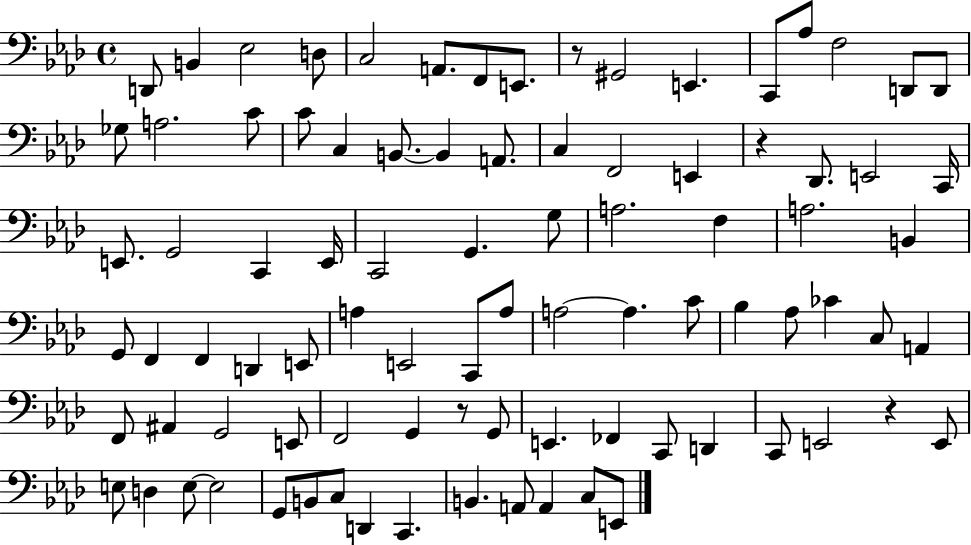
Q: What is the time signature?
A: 4/4